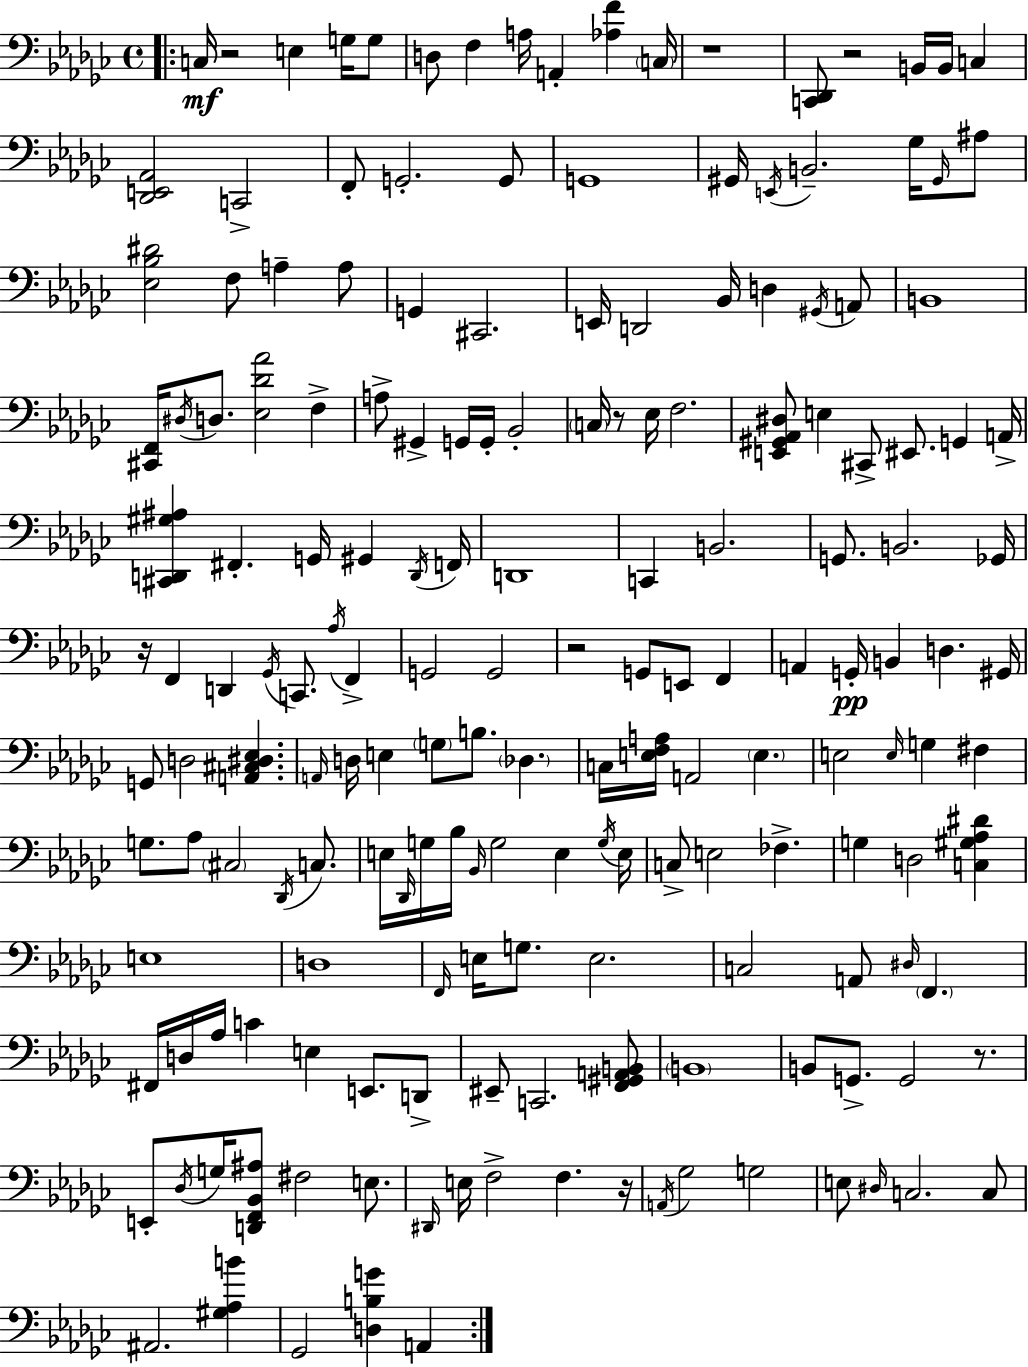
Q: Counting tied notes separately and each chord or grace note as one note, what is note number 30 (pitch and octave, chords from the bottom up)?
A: A3